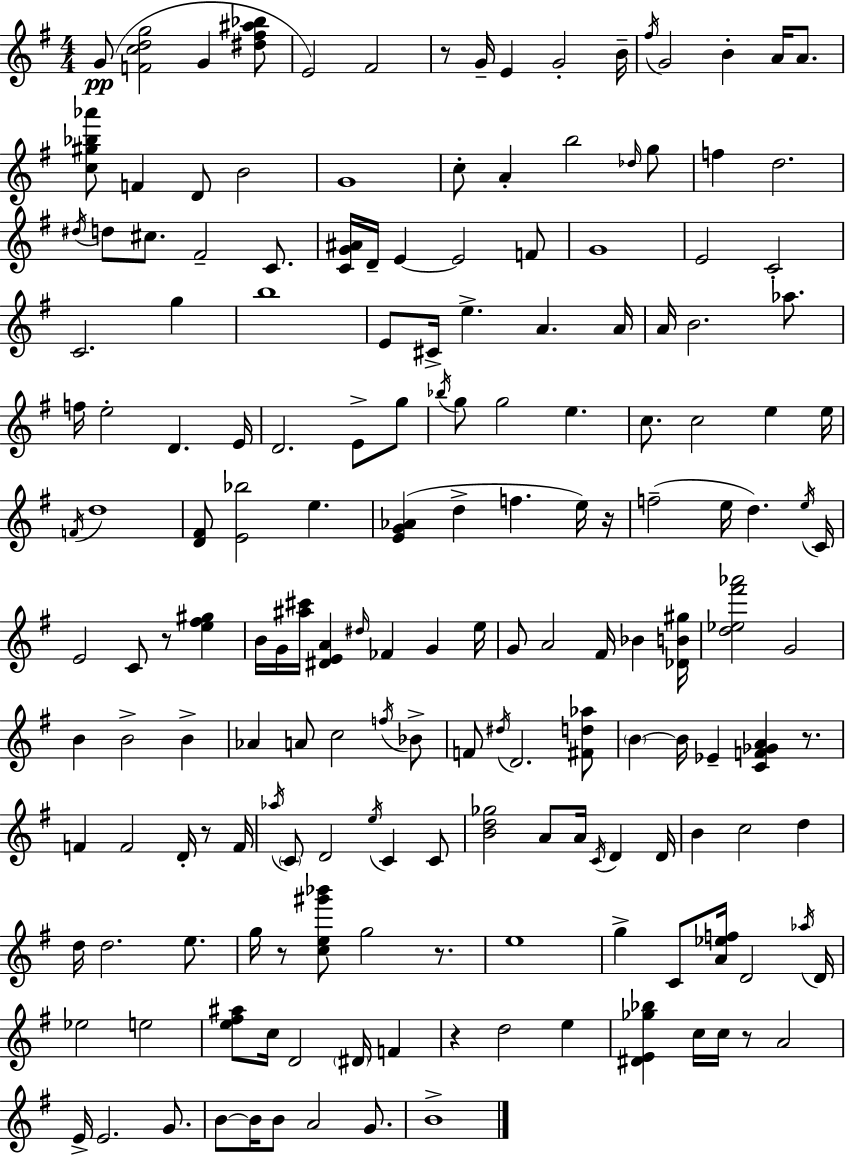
X:1
T:
M:4/4
L:1/8
K:Em
(!pp!G [=Fcdg]4 G2 [^d^f^a_b] | E4) F4 | z !tenuto!G/2 E2 .G4 !tenuto!B/2 | {/f/2} G4 .B2 A/2 A3/2 |
[c^g_b_a'] =F2 D =B4 | G8 | .c .A2 b4 {_d/2} g | =f2 d6 |
{/^d/2} =d ^c3/2 !tenuto!F4 =C3/2 | [CG^A]/2 !tenuto!D/2 E2- E4 =F | G8 | E4 .C4 |
C6 g2 | b8 | E !accent!^C/2 !accent!e3 A3 A/2 | A/2 B6 _a3/2 |
=f/2 .e4 D3 E/2 | D6 !accent!E g | {/_b/2} g g4 e3 | c3/2 c4 e2 e/2 |
{/=F/2} d8 | [DF] [E_b]4 e3 | ([EG_A]2 !accent!d2 =f3 e/2) z/2 | (!tenuto!=f4 e/2 d3) {/e/2} C/2 |
E4 C z [ef^g]2 | B/2 G/2 [^a^c']/2 [^DE=A]2 {^d/2} _F2 G2 e/2 | G A4 F/2 _B2 [_D=B^g]/2 | [d_ef'_a']4 G4 |
B2 !accent!B4 !accent!B2 | _A2 =A c4 {/=f/2} !accent!_B | =F {/^d/2} =D6 [^F=d_a] | B2- B/2 !tenuto!_E2 [C=F_GA]2 z3/2 |
=F2 =F4 .D/2 z =F/2 | {/_a/2} C D4 {/e/2} C2 C | [Bd_g]4 A A/2 {/C/2} D2 D/2 | B2 c4 d2 |
d/2 d6 e3/2 | g/2 z [ce^g'_b'] =g4 z3/2 | e8 | !accent!g2 C [A_e=f]/2 D4 {/_a/2} D/2 |
_e4 =e4 | [ef^a] c/2 D4 ^D/2 =F2 | z2 d4 e2 | [^DE_g_b]2 c/2 c/2 z A4 |
!accent!E/2 E6 G3/2 | B- B/2 B A4 G3/2 | !accent!B8 |]